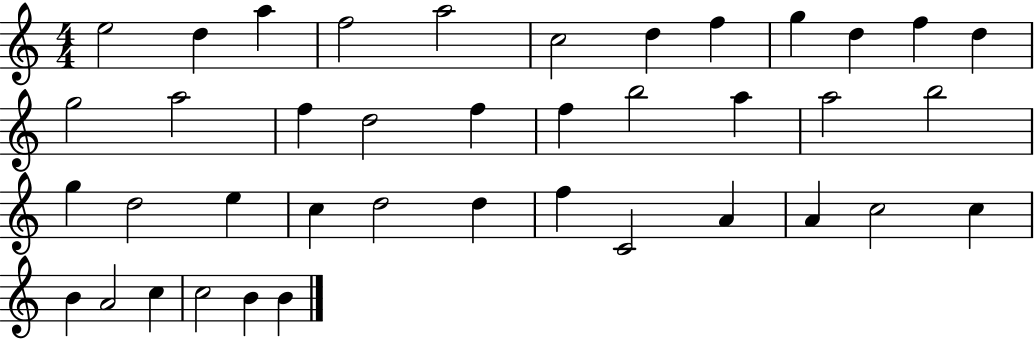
{
  \clef treble
  \numericTimeSignature
  \time 4/4
  \key c \major
  e''2 d''4 a''4 | f''2 a''2 | c''2 d''4 f''4 | g''4 d''4 f''4 d''4 | \break g''2 a''2 | f''4 d''2 f''4 | f''4 b''2 a''4 | a''2 b''2 | \break g''4 d''2 e''4 | c''4 d''2 d''4 | f''4 c'2 a'4 | a'4 c''2 c''4 | \break b'4 a'2 c''4 | c''2 b'4 b'4 | \bar "|."
}